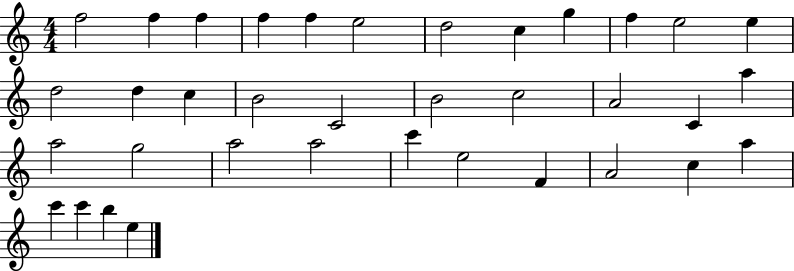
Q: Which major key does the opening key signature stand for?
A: C major